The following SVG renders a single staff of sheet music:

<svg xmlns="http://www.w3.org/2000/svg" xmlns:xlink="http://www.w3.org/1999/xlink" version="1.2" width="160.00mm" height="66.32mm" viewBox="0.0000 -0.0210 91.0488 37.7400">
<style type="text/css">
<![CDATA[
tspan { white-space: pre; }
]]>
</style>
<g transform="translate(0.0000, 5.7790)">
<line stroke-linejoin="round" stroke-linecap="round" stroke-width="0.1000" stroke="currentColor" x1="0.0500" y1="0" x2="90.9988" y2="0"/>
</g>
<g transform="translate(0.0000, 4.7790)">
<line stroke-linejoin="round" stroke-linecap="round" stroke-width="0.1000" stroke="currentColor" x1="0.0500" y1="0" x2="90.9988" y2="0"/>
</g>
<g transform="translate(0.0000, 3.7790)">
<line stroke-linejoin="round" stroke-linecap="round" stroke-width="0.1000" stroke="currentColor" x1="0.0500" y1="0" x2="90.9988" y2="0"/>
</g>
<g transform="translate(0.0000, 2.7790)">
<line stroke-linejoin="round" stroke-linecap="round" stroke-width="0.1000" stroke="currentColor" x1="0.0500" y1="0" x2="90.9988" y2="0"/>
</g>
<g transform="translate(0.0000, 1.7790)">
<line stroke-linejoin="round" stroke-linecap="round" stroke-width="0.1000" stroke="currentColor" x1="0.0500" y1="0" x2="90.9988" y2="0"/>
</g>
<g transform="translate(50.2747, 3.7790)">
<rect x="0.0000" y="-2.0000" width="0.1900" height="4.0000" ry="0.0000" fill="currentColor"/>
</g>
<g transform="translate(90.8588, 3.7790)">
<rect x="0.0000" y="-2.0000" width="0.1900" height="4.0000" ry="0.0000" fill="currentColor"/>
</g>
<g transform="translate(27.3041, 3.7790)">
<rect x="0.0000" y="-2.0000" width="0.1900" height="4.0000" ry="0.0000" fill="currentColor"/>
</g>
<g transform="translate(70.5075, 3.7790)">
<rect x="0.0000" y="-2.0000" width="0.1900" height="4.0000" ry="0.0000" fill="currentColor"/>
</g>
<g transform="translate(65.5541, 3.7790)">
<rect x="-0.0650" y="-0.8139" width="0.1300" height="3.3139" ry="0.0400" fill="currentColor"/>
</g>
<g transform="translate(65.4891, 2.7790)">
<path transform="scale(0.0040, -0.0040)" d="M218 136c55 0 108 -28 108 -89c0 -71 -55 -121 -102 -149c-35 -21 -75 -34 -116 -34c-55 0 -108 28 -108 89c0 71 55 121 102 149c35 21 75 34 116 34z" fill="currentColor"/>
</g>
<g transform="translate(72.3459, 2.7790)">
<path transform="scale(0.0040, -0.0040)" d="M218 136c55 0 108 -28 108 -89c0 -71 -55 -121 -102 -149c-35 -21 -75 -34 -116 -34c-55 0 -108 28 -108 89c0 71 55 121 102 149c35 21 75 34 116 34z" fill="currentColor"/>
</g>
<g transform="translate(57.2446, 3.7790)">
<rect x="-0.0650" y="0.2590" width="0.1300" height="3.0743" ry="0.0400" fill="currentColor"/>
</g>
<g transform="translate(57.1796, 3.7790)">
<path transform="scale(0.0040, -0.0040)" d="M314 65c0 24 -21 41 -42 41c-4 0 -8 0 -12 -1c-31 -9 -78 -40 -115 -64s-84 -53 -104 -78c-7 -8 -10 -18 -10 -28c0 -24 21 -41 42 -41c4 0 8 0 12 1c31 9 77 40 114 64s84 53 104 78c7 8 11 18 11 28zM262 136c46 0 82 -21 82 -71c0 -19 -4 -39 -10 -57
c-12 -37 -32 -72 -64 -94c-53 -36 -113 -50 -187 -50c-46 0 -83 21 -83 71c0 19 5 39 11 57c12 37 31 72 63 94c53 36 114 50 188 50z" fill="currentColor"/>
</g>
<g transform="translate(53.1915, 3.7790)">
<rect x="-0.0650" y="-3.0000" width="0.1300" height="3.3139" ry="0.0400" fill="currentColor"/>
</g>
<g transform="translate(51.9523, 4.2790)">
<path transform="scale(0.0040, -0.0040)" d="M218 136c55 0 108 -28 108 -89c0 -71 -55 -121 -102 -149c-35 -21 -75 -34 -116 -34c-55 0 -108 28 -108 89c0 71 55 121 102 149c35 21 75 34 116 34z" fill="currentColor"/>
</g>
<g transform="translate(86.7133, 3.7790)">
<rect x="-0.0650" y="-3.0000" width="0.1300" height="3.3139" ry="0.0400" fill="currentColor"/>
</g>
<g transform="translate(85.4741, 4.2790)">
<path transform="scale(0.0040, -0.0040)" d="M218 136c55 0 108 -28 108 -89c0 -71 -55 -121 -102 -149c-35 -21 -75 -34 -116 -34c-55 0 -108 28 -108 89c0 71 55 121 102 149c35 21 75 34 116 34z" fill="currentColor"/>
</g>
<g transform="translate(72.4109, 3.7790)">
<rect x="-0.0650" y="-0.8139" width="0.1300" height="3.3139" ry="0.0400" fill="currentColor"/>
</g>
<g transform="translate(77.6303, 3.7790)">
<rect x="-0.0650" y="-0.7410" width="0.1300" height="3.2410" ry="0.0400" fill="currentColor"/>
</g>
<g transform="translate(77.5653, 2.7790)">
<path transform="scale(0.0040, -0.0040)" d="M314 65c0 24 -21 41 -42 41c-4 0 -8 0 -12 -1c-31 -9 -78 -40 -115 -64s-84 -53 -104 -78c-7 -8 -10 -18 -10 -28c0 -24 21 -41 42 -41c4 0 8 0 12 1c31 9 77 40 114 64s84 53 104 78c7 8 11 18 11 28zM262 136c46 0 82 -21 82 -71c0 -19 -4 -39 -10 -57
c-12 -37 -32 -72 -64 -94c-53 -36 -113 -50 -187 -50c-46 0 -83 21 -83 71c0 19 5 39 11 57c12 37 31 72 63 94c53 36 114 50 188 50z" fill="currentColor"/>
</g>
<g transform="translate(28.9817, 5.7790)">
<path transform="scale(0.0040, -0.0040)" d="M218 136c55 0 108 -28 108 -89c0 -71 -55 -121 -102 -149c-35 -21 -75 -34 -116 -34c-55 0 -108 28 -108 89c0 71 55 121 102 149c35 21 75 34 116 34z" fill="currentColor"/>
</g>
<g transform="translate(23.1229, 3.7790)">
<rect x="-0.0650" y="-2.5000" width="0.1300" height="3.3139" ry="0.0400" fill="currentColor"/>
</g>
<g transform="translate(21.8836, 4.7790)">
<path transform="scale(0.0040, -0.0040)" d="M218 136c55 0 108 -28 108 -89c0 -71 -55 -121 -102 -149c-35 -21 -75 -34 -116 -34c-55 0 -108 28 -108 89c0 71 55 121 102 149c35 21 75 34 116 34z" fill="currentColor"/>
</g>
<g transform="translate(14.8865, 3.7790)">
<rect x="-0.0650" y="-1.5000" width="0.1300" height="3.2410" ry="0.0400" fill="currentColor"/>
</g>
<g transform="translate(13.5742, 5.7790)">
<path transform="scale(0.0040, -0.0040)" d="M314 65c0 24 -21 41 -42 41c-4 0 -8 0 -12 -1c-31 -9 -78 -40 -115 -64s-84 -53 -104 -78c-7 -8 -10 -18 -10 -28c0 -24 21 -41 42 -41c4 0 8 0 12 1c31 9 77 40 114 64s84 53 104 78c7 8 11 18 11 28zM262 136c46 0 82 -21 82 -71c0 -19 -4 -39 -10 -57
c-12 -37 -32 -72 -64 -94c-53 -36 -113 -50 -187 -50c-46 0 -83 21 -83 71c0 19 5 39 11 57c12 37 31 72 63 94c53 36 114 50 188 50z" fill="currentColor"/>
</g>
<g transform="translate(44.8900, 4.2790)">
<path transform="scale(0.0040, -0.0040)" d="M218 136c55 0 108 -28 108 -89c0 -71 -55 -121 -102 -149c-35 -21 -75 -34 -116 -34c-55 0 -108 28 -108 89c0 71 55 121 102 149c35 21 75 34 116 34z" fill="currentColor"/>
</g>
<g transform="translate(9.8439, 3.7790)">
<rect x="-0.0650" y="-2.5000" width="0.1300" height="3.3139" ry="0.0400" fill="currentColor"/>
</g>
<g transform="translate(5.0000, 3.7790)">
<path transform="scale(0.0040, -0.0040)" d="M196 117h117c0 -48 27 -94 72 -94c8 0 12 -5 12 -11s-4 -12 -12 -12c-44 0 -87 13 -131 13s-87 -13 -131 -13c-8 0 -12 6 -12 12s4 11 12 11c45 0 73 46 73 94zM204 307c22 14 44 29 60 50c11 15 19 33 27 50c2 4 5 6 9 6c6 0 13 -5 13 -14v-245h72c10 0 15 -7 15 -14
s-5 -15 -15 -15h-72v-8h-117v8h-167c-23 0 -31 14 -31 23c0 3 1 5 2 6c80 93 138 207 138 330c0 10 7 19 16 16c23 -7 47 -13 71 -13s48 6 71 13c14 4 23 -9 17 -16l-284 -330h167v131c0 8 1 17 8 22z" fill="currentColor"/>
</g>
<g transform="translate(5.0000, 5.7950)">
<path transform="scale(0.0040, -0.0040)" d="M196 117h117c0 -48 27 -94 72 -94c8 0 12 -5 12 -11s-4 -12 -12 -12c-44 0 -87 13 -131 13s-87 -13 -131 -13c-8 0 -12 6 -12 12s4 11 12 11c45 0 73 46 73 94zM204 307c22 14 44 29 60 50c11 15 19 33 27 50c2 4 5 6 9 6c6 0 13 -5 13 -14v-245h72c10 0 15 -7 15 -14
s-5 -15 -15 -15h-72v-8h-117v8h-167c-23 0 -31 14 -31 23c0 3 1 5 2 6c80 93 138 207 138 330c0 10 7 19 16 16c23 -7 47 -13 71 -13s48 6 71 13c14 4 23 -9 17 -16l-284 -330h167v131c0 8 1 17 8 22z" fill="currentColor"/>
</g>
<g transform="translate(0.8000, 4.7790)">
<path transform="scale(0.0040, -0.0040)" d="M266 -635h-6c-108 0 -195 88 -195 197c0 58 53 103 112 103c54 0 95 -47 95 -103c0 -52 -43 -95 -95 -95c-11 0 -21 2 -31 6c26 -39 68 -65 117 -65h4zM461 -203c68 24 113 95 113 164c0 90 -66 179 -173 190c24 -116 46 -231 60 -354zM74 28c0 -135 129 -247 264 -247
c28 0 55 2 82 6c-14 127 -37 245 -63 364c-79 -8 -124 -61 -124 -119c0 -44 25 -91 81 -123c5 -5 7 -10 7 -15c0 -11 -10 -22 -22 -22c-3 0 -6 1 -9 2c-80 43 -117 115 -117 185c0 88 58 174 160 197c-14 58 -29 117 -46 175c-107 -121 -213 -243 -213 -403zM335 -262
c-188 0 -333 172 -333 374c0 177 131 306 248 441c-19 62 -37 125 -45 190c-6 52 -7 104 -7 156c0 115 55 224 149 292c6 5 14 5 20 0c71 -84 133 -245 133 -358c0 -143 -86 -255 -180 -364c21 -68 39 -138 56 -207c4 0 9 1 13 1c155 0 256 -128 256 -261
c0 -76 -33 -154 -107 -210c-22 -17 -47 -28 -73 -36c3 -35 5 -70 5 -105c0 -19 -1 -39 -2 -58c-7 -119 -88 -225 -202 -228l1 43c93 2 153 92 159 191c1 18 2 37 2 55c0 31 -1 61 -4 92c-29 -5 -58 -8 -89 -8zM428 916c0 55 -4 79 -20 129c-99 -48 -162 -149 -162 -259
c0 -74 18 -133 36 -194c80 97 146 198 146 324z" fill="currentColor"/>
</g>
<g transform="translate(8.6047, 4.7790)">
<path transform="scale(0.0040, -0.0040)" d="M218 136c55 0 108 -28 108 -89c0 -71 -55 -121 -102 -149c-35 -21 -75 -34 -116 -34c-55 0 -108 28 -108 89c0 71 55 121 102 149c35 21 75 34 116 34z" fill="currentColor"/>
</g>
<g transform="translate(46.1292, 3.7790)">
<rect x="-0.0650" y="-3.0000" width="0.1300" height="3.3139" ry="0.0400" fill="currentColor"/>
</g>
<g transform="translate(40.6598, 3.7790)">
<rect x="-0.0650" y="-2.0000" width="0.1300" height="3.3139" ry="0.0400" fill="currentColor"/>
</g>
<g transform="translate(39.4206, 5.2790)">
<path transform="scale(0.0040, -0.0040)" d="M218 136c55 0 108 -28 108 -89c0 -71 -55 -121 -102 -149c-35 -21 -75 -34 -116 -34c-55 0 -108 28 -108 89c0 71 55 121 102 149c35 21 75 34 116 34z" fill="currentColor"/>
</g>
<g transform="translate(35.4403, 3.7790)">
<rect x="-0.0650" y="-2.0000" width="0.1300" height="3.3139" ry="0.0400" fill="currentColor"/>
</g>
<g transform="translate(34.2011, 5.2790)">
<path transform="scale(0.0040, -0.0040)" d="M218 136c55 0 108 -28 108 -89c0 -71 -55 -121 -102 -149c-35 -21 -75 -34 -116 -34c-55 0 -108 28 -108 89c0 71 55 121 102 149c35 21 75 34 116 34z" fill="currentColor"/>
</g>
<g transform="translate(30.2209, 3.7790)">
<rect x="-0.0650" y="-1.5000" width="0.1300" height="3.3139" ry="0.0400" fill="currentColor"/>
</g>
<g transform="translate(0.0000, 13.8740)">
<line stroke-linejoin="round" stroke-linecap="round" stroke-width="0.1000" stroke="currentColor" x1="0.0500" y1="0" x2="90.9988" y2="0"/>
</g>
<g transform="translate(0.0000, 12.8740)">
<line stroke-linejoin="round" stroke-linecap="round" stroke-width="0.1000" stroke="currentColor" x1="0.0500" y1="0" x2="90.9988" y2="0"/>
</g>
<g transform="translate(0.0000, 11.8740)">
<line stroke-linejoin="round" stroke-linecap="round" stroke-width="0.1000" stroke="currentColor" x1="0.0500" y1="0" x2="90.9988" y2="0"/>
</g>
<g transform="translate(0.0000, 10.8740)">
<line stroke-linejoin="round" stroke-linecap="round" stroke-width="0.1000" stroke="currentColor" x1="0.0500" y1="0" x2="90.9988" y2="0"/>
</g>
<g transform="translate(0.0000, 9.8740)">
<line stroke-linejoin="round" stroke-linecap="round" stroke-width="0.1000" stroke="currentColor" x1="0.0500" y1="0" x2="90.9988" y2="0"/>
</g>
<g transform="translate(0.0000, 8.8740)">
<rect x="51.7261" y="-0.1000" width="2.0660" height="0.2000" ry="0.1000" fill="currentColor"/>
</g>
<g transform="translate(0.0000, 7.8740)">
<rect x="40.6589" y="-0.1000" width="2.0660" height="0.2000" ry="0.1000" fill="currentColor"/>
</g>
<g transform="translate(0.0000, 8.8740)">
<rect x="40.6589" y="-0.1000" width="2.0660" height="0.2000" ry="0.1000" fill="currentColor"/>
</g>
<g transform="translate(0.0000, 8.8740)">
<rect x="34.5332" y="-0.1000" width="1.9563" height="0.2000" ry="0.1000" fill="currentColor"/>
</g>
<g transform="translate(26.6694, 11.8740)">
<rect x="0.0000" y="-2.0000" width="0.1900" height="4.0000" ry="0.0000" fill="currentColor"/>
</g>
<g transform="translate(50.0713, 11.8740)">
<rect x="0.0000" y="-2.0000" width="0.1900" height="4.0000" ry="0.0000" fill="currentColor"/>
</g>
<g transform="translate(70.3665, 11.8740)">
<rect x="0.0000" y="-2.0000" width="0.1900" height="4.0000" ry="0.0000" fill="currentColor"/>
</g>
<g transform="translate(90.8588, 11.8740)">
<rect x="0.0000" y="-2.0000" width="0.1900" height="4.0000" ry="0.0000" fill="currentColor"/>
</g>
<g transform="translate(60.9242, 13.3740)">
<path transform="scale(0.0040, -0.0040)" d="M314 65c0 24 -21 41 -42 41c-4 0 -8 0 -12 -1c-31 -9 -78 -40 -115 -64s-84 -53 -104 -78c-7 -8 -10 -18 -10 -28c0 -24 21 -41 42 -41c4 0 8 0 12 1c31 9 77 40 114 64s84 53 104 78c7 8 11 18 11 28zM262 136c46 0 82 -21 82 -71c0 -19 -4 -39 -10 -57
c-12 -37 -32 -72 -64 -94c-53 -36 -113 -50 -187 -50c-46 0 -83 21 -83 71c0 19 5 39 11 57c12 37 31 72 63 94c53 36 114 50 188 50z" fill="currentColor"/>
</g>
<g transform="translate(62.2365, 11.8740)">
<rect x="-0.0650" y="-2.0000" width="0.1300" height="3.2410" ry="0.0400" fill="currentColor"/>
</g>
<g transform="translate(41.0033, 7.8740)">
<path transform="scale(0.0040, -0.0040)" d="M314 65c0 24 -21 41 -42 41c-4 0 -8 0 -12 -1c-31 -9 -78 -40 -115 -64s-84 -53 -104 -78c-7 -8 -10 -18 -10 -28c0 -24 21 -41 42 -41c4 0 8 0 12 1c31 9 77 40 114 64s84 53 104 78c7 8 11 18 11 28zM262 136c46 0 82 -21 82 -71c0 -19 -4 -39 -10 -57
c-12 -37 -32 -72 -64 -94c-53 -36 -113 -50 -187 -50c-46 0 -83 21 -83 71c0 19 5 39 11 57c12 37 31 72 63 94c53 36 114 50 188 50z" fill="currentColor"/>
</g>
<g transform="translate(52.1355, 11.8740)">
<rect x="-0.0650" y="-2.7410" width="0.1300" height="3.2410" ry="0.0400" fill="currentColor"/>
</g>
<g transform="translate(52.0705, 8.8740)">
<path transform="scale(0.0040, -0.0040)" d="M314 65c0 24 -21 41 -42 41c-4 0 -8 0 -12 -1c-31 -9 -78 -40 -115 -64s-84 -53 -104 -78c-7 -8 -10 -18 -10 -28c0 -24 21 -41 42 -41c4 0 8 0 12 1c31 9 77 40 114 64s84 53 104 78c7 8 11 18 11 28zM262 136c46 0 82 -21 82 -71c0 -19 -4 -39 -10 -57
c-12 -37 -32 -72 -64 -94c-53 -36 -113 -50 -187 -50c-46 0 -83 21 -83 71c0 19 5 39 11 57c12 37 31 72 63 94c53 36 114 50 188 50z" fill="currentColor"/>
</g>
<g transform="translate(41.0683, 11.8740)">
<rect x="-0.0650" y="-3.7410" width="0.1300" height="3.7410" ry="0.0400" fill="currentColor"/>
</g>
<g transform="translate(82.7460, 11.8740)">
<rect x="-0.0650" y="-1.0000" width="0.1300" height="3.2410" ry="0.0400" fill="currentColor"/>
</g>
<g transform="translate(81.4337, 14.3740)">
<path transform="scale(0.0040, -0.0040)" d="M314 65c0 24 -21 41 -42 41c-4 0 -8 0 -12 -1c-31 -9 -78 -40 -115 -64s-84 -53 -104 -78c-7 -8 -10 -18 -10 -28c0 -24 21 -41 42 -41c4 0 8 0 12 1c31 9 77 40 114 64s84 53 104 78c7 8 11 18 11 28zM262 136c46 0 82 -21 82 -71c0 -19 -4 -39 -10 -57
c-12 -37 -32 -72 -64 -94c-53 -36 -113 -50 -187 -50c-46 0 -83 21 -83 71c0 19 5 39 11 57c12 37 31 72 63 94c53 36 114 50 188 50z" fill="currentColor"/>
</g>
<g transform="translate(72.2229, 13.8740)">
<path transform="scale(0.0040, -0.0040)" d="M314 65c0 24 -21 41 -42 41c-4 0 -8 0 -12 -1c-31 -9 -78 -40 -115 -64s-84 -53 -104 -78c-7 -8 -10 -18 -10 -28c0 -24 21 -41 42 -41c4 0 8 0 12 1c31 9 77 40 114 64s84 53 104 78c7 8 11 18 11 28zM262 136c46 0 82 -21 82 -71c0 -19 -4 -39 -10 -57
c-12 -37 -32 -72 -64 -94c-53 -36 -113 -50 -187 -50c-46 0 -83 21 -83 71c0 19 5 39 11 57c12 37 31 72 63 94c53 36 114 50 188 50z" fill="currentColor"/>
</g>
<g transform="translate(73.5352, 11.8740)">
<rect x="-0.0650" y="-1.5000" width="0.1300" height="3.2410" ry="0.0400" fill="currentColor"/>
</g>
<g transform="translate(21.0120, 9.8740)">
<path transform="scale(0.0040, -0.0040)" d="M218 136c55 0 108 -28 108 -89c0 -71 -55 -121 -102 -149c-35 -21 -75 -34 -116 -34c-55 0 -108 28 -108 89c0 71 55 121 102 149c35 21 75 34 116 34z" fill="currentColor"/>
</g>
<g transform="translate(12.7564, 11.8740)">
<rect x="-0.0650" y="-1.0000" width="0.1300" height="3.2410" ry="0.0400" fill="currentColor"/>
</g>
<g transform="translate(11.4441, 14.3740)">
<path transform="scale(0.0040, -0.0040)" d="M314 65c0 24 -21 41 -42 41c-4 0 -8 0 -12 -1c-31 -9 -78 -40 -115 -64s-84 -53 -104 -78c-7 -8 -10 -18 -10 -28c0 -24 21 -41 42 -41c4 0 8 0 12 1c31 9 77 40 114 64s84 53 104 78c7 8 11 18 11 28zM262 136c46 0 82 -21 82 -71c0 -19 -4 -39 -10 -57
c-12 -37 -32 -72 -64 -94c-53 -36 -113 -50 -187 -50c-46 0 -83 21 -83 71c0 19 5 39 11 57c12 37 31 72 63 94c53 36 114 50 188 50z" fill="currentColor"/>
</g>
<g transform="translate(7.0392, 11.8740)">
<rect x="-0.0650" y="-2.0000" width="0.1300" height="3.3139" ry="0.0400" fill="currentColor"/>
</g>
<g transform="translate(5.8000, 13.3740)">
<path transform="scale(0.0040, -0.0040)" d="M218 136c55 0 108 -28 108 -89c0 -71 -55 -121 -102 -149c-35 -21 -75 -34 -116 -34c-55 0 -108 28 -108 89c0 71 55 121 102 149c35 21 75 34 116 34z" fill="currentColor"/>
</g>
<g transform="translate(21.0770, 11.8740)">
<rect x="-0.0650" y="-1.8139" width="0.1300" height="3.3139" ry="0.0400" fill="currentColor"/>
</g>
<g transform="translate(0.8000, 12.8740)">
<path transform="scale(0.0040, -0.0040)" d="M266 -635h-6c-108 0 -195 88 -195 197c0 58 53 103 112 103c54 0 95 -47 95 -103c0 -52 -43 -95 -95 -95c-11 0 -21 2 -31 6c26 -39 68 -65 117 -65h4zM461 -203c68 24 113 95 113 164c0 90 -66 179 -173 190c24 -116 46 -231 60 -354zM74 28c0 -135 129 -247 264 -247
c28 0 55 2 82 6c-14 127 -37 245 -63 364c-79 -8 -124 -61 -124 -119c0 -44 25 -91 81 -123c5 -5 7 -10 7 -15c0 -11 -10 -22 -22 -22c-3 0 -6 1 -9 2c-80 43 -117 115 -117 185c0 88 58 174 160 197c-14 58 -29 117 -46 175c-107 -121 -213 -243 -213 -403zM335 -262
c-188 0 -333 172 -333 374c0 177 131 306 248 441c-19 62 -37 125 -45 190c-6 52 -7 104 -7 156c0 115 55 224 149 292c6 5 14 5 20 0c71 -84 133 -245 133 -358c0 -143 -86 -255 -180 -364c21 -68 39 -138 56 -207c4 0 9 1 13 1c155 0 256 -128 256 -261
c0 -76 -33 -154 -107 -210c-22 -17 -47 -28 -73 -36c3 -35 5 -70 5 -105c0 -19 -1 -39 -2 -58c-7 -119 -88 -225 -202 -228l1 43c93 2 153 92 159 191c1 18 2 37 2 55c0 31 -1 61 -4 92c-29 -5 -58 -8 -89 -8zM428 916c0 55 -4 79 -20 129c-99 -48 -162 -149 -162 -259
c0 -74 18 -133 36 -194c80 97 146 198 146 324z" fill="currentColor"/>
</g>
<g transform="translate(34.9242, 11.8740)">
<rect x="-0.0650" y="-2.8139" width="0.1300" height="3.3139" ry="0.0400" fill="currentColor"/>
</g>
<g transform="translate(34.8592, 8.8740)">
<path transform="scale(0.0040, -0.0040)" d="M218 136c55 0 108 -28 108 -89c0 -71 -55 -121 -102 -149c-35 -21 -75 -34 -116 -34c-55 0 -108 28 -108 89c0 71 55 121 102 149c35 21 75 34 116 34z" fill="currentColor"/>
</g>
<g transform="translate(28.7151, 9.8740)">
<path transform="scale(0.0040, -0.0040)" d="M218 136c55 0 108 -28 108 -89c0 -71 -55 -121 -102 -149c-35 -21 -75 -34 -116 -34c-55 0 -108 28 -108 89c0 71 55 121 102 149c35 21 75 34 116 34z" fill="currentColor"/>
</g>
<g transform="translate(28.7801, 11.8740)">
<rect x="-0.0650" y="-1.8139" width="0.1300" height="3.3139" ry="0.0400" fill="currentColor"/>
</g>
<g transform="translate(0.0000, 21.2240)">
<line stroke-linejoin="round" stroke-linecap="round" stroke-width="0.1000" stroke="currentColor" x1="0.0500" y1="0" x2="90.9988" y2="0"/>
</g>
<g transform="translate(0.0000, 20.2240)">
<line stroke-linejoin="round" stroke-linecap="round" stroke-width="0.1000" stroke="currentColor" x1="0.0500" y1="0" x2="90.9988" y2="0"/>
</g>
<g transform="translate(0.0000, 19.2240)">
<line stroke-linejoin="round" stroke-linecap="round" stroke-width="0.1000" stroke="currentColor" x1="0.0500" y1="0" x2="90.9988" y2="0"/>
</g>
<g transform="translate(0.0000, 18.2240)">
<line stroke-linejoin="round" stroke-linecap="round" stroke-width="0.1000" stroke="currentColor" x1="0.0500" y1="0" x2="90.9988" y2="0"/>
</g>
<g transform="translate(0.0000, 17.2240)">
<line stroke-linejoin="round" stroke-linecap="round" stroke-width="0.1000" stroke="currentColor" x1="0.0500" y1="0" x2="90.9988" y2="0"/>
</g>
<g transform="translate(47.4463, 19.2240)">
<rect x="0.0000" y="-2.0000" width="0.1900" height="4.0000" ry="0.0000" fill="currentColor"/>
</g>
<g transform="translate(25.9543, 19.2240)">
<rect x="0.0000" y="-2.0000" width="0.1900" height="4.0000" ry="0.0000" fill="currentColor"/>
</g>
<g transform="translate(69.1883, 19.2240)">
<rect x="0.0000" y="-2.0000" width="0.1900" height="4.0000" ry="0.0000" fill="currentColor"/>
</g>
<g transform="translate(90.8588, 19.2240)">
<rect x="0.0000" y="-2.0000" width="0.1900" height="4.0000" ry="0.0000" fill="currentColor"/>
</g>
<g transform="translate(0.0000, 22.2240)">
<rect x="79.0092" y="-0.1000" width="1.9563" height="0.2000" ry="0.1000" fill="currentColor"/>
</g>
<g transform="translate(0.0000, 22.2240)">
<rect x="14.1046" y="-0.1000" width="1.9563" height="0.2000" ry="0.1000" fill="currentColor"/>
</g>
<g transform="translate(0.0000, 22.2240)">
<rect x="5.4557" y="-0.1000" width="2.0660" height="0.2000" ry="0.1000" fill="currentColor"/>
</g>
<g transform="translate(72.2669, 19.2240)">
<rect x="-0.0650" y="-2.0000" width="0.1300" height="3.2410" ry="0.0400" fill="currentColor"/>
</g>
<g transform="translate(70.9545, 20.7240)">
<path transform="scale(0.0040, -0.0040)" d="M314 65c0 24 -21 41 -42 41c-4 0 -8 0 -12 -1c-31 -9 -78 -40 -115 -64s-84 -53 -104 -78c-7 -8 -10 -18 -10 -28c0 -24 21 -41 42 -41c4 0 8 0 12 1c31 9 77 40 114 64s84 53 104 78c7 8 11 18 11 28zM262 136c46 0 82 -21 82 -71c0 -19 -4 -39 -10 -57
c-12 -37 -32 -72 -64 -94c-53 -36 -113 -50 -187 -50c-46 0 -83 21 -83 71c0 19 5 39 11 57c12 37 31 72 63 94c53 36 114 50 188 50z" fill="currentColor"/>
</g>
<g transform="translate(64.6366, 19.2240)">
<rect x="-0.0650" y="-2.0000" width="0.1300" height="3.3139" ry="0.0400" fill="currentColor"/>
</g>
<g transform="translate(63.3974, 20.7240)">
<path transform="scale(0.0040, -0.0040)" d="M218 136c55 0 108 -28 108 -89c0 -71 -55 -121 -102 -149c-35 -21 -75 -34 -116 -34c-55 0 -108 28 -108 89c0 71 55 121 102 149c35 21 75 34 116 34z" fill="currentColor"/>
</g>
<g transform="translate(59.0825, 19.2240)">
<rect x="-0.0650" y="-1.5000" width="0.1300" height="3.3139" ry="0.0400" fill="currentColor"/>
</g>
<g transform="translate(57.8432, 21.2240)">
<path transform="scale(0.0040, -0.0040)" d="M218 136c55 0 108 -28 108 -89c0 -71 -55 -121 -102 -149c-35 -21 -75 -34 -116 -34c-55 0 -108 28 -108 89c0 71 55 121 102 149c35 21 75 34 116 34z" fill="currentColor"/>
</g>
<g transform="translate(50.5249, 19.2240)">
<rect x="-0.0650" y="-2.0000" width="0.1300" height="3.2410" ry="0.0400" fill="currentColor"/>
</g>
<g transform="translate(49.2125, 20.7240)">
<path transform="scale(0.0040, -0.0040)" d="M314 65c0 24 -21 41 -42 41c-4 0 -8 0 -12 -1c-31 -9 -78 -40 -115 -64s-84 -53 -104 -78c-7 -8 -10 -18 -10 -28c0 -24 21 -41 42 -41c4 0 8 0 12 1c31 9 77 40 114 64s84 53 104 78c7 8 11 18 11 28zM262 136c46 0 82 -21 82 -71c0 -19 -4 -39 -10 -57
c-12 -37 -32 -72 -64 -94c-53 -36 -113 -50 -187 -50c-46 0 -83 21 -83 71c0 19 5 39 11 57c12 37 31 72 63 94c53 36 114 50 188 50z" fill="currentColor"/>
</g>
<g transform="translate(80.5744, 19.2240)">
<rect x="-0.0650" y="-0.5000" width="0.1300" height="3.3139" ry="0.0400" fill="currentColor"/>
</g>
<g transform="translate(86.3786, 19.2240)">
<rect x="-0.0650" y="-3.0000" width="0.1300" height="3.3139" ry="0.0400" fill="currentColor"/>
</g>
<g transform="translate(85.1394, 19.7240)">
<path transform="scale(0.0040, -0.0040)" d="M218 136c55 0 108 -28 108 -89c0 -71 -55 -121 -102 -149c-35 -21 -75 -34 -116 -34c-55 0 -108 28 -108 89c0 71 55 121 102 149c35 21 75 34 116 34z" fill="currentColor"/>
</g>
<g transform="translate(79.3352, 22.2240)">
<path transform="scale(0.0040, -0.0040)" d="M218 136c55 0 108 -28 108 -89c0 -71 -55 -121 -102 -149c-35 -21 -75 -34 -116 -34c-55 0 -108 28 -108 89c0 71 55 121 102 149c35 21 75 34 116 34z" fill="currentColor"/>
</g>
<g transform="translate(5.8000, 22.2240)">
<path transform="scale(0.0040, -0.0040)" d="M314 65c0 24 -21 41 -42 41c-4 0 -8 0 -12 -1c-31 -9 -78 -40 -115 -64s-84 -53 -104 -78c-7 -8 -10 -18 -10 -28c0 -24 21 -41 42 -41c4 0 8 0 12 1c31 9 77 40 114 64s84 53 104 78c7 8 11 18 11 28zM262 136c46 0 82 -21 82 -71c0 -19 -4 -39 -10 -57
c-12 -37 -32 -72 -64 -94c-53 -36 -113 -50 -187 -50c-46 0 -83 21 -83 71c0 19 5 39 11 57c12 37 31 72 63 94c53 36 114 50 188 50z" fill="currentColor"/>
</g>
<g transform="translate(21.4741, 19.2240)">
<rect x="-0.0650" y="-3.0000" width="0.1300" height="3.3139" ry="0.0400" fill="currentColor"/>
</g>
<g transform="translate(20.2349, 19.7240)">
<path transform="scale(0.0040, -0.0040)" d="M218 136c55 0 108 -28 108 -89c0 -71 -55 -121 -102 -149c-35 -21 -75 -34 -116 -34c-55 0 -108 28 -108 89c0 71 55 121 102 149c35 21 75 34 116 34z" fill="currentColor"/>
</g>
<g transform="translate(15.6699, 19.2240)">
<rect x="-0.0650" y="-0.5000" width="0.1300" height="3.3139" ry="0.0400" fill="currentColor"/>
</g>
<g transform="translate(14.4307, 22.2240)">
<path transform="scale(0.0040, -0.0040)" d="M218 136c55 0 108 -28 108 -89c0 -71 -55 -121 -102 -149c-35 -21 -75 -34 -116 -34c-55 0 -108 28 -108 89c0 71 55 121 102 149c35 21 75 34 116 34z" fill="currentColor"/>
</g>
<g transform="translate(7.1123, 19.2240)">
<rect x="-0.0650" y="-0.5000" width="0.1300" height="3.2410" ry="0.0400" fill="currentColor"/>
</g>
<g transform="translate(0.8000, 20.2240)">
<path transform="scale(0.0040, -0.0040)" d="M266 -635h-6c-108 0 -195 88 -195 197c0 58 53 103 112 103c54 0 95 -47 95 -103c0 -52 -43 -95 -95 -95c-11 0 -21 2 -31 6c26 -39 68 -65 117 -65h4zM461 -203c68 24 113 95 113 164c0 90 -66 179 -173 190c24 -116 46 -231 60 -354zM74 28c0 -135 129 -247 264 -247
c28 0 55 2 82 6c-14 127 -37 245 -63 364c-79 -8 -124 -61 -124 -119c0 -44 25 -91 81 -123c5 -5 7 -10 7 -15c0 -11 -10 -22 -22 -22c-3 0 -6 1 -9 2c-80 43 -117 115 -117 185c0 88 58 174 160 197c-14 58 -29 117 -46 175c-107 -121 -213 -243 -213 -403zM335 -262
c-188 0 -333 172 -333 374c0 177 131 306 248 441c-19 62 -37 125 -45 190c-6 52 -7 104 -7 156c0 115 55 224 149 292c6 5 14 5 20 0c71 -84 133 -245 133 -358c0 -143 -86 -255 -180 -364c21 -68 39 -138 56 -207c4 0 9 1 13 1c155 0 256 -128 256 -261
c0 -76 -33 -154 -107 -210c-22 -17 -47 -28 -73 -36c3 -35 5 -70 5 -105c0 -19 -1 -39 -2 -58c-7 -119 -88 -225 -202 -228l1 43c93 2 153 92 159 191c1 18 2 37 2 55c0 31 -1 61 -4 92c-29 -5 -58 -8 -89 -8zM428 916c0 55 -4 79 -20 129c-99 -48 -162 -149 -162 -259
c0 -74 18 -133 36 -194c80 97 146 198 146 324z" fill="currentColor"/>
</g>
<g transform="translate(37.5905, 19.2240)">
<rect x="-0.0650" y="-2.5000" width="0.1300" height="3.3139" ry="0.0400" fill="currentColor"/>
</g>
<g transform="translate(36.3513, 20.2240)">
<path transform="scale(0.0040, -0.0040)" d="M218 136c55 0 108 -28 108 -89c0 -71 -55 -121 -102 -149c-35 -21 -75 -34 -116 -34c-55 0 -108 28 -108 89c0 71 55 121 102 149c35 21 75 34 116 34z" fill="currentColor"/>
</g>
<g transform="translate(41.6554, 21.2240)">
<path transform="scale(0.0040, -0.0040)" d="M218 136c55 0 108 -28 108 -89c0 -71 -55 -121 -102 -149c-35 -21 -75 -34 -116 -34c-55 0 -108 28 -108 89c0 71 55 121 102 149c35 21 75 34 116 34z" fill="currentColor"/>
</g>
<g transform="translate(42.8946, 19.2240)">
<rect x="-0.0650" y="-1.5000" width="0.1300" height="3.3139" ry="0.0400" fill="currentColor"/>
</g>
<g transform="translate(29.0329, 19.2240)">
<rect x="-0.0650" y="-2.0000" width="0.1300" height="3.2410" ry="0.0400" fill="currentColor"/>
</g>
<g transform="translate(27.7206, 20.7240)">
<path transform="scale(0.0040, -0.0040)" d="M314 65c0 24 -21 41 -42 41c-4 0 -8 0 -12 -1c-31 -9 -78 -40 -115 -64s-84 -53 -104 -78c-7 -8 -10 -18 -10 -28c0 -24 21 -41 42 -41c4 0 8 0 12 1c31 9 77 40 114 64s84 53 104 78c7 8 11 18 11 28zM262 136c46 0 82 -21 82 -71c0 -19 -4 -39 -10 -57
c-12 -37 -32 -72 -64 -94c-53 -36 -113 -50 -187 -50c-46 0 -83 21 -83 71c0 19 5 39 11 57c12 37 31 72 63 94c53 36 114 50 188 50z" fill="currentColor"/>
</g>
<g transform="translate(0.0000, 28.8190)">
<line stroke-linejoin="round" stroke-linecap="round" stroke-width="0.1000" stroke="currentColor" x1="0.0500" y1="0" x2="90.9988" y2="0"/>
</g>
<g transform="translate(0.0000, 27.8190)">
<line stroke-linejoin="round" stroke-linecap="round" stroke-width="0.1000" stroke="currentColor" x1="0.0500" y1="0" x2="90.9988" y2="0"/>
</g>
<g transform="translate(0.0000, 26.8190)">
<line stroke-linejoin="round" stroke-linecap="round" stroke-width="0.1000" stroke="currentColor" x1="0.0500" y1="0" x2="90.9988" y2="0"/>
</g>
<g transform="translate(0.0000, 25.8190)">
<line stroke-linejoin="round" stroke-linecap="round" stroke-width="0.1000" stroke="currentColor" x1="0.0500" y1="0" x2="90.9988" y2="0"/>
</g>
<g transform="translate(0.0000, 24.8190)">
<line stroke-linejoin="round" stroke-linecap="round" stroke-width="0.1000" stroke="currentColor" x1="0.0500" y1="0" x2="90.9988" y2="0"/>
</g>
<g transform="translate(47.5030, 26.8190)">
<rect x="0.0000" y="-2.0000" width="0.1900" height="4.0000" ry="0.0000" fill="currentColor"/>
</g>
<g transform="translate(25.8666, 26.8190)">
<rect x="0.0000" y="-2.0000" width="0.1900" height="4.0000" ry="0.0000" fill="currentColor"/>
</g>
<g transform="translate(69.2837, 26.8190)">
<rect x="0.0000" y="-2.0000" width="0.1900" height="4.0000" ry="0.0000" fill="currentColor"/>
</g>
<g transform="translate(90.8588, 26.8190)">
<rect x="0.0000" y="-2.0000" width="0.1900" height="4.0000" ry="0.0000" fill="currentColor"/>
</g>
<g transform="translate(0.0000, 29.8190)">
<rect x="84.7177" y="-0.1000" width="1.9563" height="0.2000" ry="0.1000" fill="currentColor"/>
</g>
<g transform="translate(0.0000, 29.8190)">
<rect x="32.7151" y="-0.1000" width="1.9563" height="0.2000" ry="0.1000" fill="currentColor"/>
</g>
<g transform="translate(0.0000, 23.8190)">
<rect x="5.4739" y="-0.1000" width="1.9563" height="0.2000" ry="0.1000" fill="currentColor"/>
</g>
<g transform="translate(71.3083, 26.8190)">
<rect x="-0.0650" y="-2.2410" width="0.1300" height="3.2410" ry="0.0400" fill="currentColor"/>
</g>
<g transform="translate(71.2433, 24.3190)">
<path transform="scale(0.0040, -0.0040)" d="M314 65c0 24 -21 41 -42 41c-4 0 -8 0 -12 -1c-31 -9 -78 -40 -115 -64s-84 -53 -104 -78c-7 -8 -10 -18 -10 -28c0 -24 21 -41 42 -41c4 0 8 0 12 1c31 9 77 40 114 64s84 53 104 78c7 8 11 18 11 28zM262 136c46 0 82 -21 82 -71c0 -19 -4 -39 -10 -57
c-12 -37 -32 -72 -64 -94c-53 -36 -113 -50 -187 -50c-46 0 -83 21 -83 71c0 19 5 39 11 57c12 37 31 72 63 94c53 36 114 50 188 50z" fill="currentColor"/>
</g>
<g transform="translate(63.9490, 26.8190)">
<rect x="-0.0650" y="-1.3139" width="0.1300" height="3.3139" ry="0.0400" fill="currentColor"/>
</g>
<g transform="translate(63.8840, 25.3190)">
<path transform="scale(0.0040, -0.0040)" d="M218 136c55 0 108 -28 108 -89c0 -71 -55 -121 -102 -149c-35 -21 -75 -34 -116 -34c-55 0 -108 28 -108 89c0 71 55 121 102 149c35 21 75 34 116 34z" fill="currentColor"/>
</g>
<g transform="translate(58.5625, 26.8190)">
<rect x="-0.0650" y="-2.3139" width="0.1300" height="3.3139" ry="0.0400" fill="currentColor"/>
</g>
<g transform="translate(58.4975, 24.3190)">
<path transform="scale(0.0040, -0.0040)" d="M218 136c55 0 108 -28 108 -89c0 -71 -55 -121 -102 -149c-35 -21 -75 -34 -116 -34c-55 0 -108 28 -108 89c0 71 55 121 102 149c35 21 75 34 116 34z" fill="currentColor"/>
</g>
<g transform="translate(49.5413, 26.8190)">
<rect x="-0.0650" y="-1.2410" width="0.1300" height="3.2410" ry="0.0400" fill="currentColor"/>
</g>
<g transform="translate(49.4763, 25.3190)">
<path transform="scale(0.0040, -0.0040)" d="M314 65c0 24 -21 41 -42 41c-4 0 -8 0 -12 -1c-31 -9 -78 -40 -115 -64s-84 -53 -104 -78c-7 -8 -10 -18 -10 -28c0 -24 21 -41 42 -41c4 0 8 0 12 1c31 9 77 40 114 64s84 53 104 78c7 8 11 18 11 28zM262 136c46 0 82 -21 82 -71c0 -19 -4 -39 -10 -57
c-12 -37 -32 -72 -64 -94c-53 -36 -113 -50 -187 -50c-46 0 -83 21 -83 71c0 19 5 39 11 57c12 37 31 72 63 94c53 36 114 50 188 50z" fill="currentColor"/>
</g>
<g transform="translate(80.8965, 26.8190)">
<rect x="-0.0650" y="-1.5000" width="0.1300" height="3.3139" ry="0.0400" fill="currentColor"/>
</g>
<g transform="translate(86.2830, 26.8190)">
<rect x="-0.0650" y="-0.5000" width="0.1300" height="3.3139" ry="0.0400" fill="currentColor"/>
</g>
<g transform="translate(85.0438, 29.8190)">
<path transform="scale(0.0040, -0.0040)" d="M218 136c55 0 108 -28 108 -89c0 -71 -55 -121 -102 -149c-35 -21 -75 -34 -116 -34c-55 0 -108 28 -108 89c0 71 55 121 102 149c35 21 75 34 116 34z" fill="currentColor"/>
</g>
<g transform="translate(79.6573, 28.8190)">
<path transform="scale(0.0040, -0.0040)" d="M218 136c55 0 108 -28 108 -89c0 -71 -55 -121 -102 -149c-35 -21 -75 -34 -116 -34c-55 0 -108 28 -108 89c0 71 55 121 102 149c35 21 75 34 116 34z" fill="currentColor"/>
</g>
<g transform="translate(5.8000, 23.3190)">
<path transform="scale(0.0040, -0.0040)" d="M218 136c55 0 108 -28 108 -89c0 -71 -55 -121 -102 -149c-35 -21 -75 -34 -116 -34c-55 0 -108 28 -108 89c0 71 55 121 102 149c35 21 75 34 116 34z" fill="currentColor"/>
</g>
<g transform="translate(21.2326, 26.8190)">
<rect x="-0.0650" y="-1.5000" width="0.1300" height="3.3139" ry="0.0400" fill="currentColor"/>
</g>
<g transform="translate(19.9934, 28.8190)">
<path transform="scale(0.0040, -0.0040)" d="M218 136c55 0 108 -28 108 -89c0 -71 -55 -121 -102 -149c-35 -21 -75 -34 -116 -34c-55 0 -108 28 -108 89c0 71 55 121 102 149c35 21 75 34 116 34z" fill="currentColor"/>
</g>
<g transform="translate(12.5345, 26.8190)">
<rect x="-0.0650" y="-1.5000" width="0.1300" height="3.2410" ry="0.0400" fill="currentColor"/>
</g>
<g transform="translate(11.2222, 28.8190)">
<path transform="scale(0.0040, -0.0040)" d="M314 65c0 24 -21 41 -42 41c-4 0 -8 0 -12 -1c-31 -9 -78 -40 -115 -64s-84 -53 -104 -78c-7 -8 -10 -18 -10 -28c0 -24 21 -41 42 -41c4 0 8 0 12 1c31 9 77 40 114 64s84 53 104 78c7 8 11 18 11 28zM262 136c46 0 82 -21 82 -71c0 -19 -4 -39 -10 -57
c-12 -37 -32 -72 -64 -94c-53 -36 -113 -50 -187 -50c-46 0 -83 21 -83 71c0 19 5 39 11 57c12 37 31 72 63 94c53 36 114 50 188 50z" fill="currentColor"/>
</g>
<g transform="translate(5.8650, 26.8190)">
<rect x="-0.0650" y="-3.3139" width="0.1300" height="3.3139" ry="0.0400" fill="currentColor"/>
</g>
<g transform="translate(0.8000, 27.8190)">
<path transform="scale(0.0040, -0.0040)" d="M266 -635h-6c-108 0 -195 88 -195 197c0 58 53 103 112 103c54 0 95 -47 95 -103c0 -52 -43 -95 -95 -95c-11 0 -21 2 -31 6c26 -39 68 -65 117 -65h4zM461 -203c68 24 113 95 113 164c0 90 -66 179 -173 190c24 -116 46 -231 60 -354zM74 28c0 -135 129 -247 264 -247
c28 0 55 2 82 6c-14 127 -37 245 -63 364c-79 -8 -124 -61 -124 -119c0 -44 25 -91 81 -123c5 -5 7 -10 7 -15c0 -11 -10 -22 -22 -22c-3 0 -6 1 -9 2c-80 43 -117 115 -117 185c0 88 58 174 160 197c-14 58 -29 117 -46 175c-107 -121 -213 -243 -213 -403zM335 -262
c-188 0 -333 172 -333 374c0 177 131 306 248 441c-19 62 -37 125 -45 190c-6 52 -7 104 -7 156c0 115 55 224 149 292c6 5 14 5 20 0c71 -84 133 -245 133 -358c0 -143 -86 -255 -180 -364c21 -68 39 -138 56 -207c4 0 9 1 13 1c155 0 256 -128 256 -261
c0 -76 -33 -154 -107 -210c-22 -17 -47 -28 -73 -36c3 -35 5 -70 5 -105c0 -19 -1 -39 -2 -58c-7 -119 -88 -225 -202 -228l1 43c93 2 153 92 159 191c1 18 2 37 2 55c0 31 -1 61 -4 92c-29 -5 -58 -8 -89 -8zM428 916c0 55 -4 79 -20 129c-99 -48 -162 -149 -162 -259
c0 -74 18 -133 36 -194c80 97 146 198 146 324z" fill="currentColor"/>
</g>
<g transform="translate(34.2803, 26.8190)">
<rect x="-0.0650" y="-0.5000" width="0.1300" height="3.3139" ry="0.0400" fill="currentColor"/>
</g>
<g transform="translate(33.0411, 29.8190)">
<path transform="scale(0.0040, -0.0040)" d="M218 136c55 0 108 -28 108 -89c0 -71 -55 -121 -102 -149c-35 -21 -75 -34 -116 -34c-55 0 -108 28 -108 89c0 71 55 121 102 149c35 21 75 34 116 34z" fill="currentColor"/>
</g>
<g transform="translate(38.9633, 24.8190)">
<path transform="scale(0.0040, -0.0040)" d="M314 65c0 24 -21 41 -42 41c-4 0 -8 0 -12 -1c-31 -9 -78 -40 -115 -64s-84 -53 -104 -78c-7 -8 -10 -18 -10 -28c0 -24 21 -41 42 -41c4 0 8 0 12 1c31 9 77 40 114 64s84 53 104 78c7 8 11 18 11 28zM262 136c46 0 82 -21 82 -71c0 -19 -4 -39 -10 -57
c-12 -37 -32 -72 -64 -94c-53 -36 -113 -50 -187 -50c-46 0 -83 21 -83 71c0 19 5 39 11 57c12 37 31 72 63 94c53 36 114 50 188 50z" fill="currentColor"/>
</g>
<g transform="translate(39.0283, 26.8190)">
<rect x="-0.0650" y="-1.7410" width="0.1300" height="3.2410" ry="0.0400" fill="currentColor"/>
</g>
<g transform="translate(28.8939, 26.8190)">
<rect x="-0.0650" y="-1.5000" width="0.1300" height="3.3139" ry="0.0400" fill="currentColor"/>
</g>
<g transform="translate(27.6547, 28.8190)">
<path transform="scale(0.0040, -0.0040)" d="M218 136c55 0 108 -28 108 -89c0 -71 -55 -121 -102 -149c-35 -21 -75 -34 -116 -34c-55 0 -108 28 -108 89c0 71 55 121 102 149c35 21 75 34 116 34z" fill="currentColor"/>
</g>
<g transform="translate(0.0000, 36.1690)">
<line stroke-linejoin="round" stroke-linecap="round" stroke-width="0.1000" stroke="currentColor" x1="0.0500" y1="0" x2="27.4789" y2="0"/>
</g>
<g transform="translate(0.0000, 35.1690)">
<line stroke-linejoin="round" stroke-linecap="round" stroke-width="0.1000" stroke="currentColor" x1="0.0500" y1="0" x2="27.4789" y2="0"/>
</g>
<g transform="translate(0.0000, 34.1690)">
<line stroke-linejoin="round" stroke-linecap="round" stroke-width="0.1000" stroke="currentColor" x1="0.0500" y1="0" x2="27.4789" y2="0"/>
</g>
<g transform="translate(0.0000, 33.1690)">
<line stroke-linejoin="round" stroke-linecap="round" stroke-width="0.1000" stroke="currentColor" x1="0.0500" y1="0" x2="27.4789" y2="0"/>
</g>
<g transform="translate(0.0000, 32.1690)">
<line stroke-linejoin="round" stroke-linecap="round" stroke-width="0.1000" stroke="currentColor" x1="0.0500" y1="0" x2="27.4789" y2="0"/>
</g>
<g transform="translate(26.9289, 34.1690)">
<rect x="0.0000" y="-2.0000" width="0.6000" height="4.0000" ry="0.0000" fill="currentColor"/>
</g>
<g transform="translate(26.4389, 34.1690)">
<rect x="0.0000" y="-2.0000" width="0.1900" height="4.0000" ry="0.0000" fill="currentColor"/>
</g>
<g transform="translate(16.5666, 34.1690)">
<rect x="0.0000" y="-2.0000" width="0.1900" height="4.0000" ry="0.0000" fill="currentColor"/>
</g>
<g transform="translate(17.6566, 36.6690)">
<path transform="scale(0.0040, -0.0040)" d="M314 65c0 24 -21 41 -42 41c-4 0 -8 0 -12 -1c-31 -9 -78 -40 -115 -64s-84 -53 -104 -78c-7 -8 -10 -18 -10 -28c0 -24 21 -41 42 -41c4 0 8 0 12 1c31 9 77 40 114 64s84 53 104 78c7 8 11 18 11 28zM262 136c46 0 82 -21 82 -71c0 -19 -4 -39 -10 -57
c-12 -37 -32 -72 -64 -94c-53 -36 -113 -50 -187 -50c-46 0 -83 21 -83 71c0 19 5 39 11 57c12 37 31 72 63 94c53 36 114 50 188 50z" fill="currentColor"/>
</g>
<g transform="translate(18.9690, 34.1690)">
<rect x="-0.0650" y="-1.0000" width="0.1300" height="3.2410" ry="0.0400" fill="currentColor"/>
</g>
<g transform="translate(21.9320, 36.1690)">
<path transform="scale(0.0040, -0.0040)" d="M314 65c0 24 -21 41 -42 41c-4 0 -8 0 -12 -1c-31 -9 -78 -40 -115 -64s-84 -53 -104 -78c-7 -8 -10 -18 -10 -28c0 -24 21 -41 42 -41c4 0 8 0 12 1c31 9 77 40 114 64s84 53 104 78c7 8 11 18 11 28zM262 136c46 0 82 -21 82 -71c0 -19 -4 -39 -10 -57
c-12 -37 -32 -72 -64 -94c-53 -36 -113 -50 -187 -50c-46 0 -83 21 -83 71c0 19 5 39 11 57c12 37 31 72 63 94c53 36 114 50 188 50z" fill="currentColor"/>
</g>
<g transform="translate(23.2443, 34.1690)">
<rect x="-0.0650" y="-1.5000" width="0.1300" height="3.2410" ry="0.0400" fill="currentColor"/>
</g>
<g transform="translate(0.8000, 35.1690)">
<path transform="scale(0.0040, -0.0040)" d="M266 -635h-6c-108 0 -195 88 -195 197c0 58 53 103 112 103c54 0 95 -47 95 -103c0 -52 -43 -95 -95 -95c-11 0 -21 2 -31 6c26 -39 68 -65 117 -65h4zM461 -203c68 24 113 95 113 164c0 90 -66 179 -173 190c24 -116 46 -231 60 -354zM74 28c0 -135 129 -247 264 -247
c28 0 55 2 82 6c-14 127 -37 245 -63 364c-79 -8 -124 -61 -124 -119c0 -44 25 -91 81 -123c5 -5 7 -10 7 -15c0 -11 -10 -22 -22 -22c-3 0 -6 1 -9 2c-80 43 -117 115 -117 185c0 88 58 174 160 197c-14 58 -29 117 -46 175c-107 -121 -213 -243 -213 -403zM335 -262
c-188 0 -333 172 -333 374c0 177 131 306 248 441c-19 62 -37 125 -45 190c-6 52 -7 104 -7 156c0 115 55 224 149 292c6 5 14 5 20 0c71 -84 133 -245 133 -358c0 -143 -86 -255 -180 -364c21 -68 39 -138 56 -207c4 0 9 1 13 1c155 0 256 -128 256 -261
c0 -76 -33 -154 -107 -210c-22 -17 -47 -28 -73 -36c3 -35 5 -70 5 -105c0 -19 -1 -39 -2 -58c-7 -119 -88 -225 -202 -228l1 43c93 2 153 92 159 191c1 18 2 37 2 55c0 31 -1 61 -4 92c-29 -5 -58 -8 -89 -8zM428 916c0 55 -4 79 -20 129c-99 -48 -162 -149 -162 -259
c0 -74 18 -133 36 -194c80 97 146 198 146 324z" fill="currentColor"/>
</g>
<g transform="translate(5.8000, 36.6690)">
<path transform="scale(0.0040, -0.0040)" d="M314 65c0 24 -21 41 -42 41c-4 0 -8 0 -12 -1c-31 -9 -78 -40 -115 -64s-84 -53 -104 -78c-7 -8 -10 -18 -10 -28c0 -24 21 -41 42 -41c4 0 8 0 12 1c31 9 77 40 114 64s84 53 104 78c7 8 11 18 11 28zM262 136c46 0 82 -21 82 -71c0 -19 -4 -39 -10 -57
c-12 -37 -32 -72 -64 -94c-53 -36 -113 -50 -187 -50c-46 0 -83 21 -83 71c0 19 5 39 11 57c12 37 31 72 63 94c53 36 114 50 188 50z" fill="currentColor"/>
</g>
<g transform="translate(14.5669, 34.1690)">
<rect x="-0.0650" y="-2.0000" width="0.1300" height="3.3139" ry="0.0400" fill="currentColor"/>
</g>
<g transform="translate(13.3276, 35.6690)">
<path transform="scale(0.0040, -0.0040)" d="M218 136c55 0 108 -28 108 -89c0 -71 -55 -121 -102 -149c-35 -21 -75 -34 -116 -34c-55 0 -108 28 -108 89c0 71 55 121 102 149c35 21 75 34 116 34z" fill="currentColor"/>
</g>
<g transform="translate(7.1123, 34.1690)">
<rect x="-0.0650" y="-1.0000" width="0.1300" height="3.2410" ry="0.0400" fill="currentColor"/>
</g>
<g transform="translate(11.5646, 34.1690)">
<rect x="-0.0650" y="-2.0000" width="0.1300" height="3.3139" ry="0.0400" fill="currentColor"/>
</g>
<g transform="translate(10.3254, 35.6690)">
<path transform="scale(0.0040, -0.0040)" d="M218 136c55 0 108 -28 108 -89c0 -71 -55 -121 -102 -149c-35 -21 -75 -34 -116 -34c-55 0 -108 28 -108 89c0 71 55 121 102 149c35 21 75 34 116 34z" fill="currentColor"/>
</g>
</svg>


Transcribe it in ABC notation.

X:1
T:
M:4/4
L:1/8
K:C
G2 E4 G2 | E2 F2 F2 A2 | A2 B4 d2 | d2 d4 A2 |
F2 D4 f2 | f2 a2 c'4 | a4 F4 | E4 D4 |
C4 C2 A2 | F4 G2 E2 | F4 E2 F2 | F4 C2 A2 |
b2 E4 E2 | E2 C2 f4 | e4 g2 e2 | g4 E2 C2 |
D4 F2 F2 | D4 E4 |]